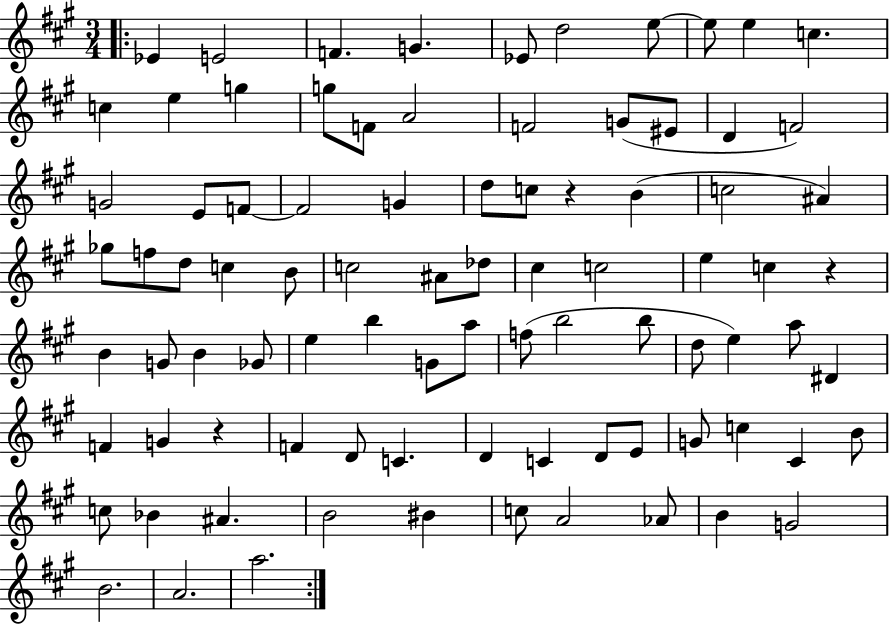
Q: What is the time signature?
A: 3/4